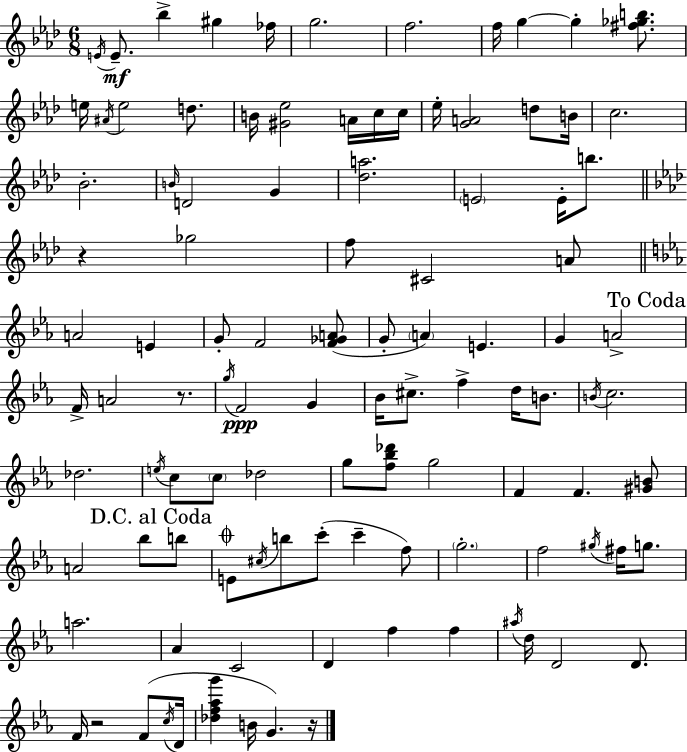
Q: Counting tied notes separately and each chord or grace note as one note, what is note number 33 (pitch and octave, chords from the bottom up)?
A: B5